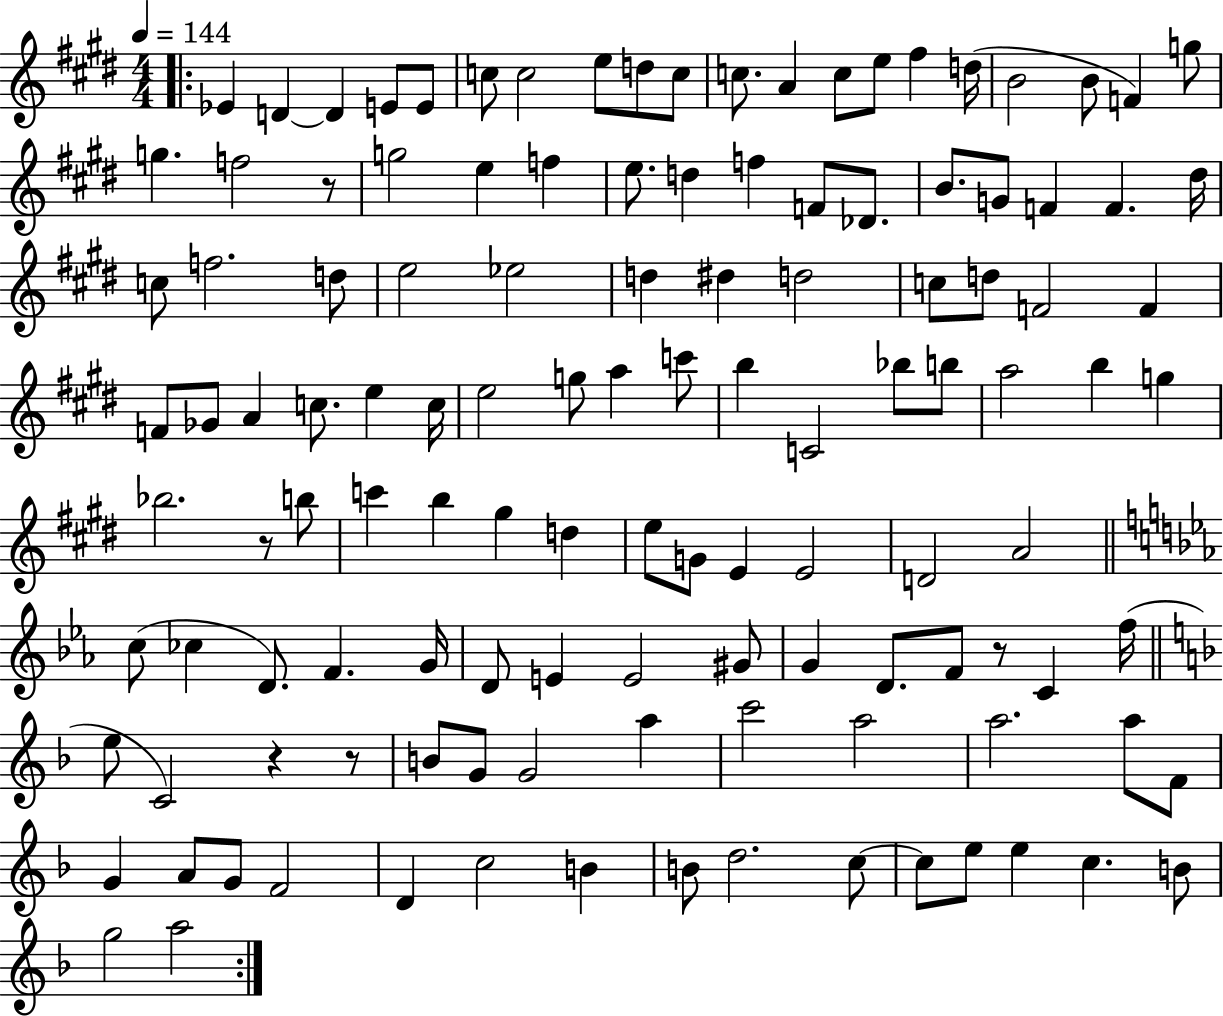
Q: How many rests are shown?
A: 5